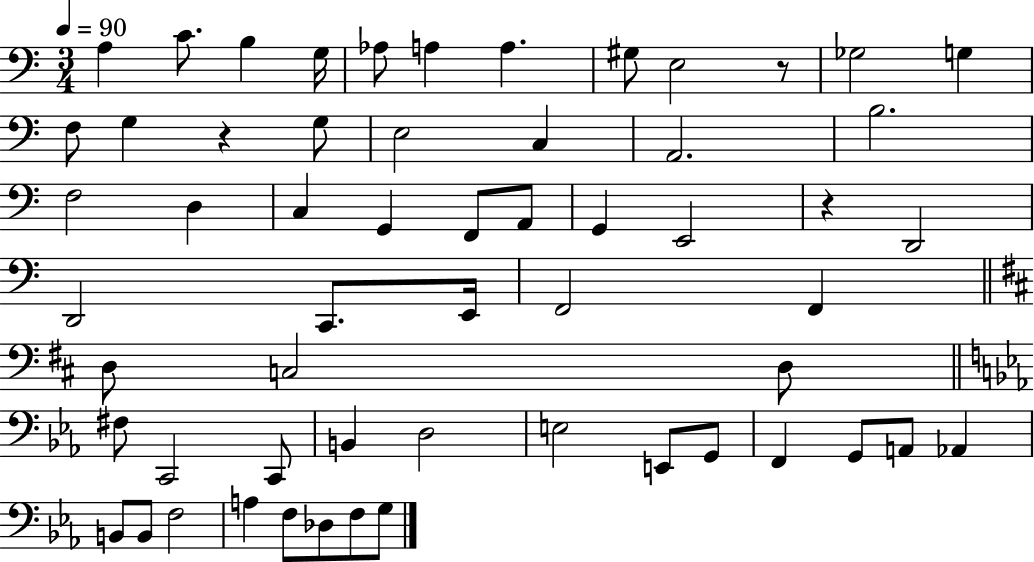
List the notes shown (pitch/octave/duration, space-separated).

A3/q C4/e. B3/q G3/s Ab3/e A3/q A3/q. G#3/e E3/h R/e Gb3/h G3/q F3/e G3/q R/q G3/e E3/h C3/q A2/h. B3/h. F3/h D3/q C3/q G2/q F2/e A2/e G2/q E2/h R/q D2/h D2/h C2/e. E2/s F2/h F2/q D3/e C3/h D3/e F#3/e C2/h C2/e B2/q D3/h E3/h E2/e G2/e F2/q G2/e A2/e Ab2/q B2/e B2/e F3/h A3/q F3/e Db3/e F3/e G3/e